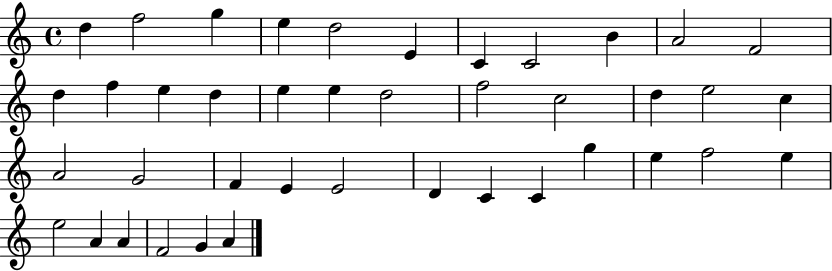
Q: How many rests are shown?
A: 0